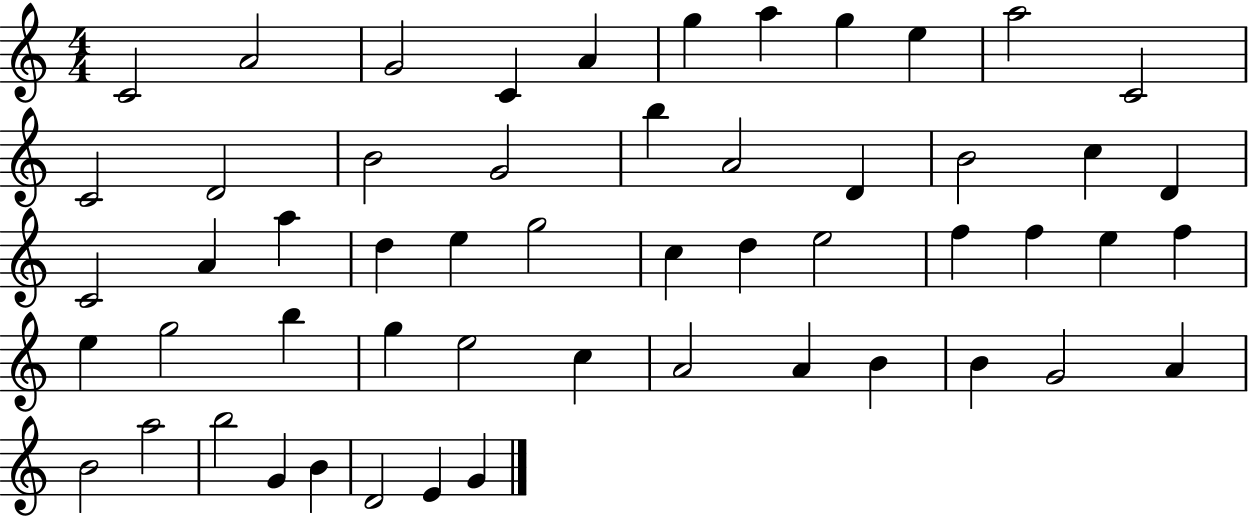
X:1
T:
M:4/4
L:1/8
K:C
C4 A4 | G4 C2 A2 | g2 a2 g2 e2 | a4 C4 |
C4 D4 | B4 G4 | b2 A4 D2 | B4 c2 D2 |
C4 A2 a2 | d2 e2 g4 | c2 d2 e4 | f2 f2 e2 f2 |
e2 g4 b2 | g2 e4 c2 | A4 A2 B2 | B2 G4 A2 |
B4 a4 | b4 G2 B2 | D4 E2 G2 |]